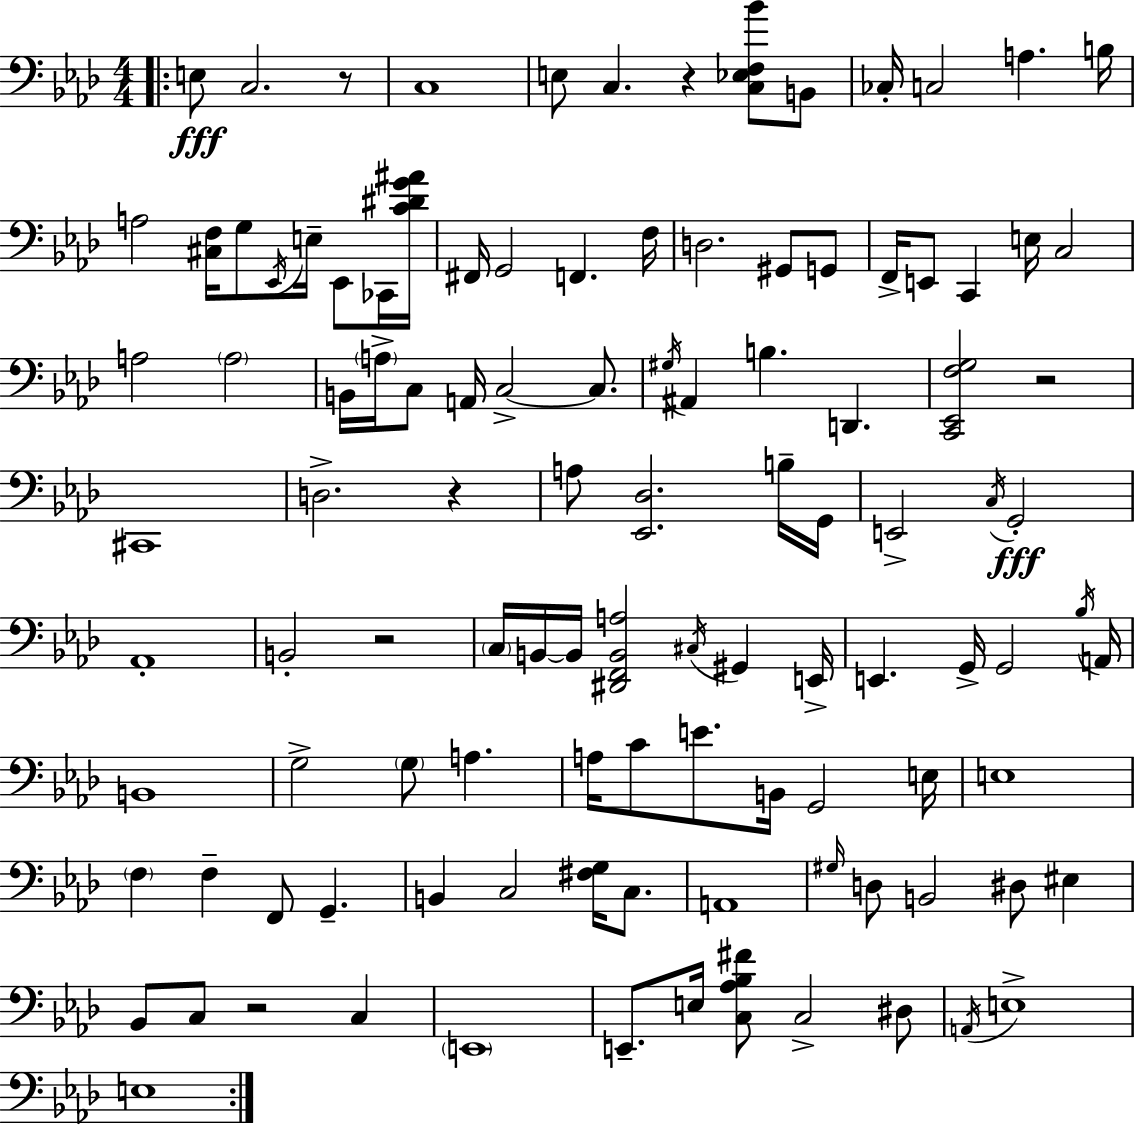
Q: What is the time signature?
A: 4/4